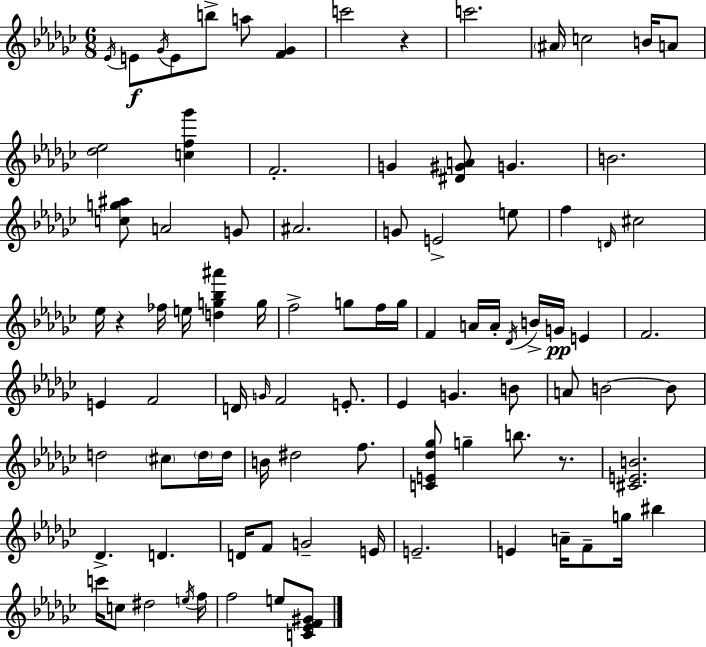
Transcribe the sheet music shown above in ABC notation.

X:1
T:
M:6/8
L:1/8
K:Ebm
{/E/2} !f!=E {/G/2} =E !accent!=b =a [FG]2 | =c'4 z2 | =c'6 | ^A/2 =c4 =B/2 =A |
[de]4 [=cfg']2 | .F6 | =G2 [^D^G=A] =G3 | =B6 |
[=c=g^a] =A4 =G | ^A6 | =G !accent!=E4 =e | f2 {=D/2} ^c4 |
e/2 z2 _f/2 =e/2 [=d=gb^a']2 =g/2 | !accent!f4 =g f/2 =g/2 | F2 =A/2 .=A/2 {/D/2} !accent!=B/2 !pp!=G/2 =E2 | F6 |
=E2 F4 | =D/2 {=G/2} F4 .=E3/2 | E2 =G3 =B | =A =B4- =B |
=d4 ^c =d/2 =d/2 | =B/2 ^d4 f3/2 | [=C=Edg] !tenuto!=g2 =b3/2 z3/2 | [^C=E=B]6 |
!accent!D3 =D3 | =D/2 F !tenuto!=G4 =E/2 | !tenuto!=E6 | =E2 !tenuto!=A/2 !tenuto!F =g/2 ^b2 |
=c'/2 =c ^d4 {/=e/2} f/2 | f4 =e [=C_EF^G] |]